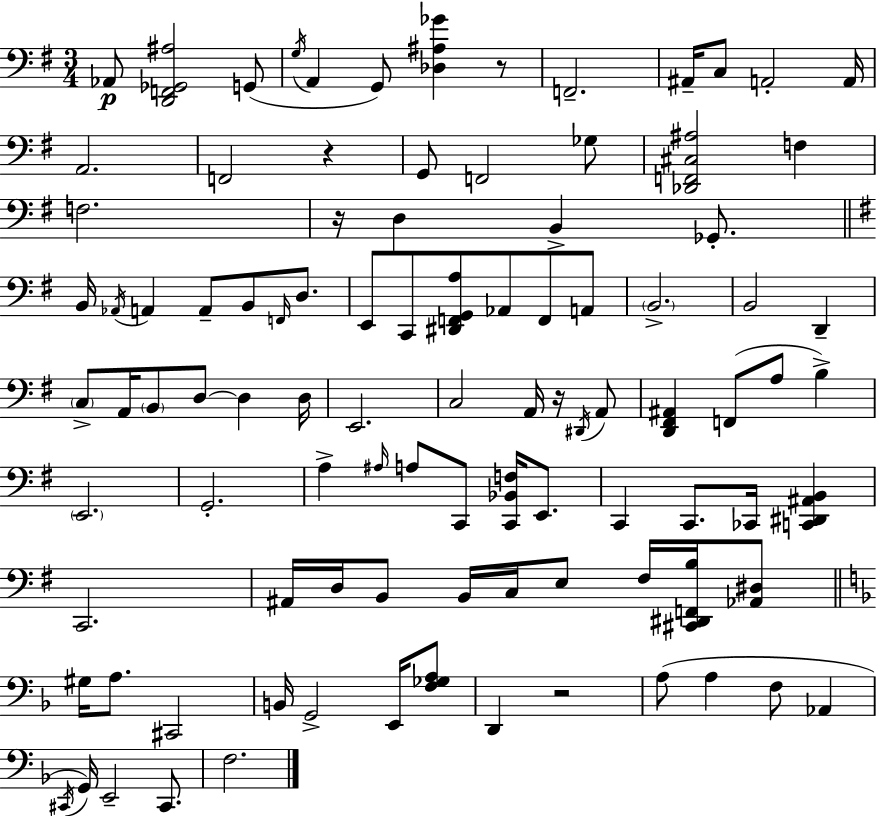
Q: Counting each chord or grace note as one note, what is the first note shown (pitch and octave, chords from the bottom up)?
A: Ab2